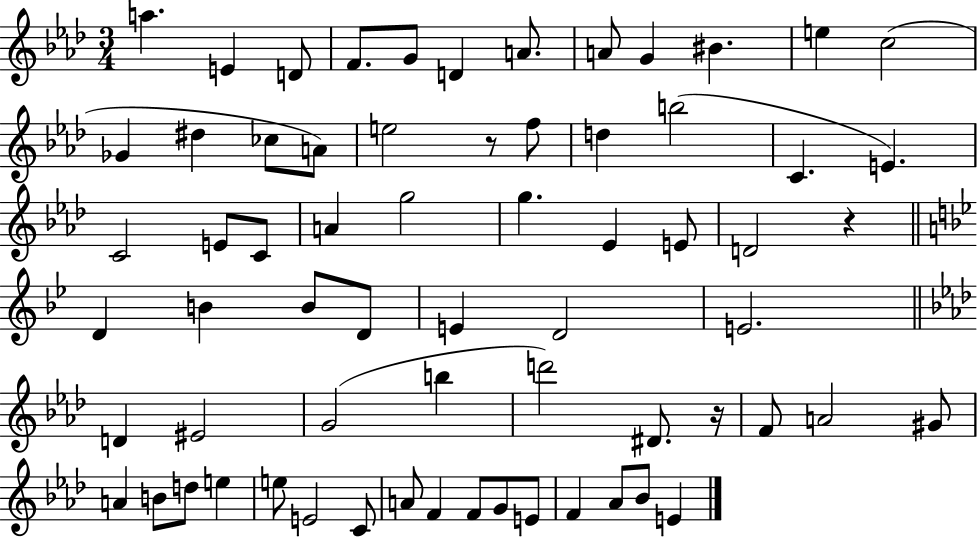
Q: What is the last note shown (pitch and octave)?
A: E4